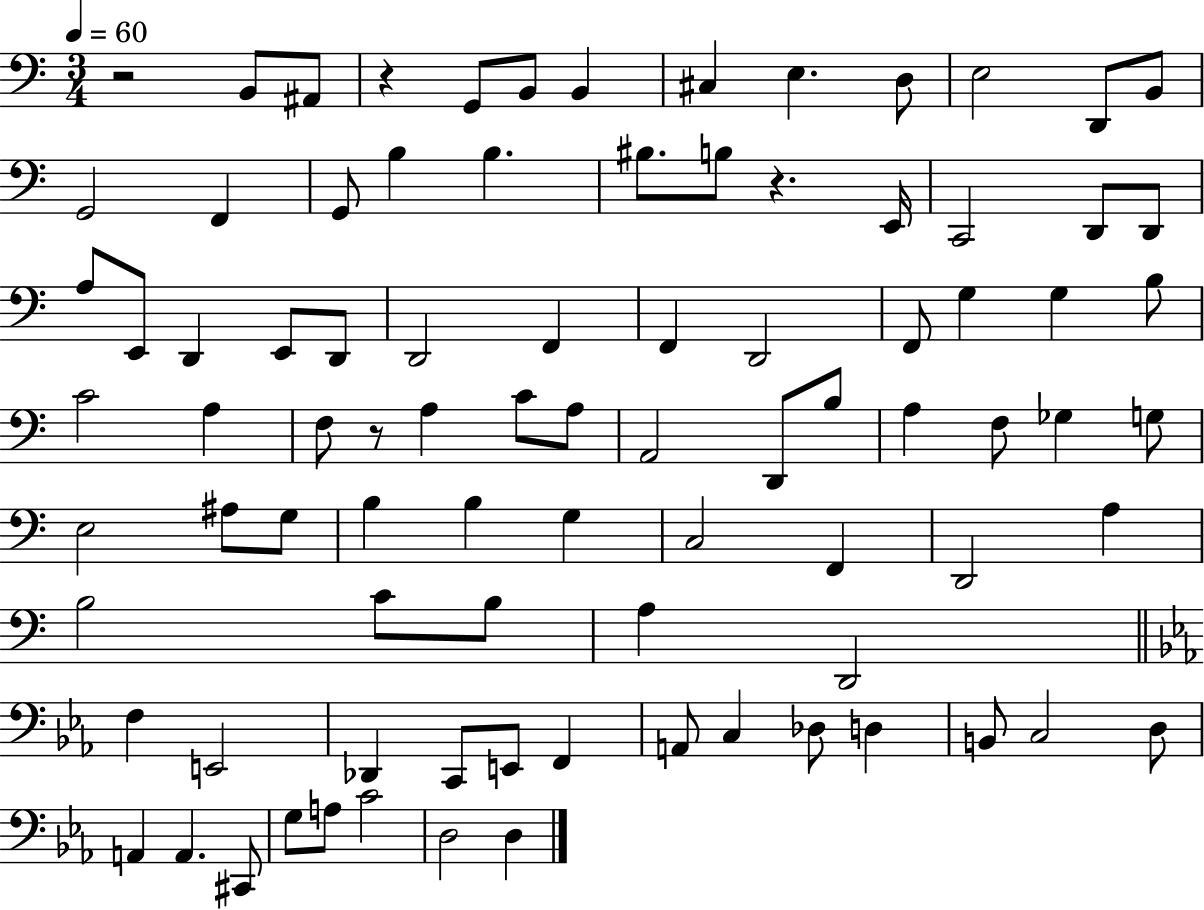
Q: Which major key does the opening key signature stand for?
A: C major